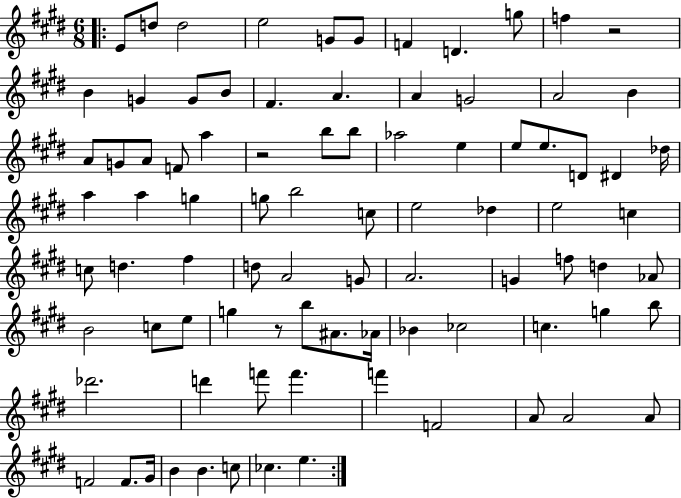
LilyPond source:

{
  \clef treble
  \numericTimeSignature
  \time 6/8
  \key e \major
  \repeat volta 2 { \bar ".|:" e'8 d''8 d''2 | e''2 g'8 g'8 | f'4 d'4. g''8 | f''4 r2 | \break b'4 g'4 g'8 b'8 | fis'4. a'4. | a'4 g'2 | a'2 b'4 | \break a'8 g'8 a'8 f'8 a''4 | r2 b''8 b''8 | aes''2 e''4 | e''8 e''8. d'8 dis'4 des''16 | \break a''4 a''4 g''4 | g''8 b''2 c''8 | e''2 des''4 | e''2 c''4 | \break c''8 d''4. fis''4 | d''8 a'2 g'8 | a'2. | g'4 f''8 d''4 aes'8 | \break b'2 c''8 e''8 | g''4 r8 b''8 ais'8. aes'16 | bes'4 ces''2 | c''4. g''4 b''8 | \break des'''2. | d'''4 f'''8 f'''4. | f'''4 f'2 | a'8 a'2 a'8 | \break f'2 f'8. gis'16 | b'4 b'4. c''8 | ces''4. e''4. | }
}